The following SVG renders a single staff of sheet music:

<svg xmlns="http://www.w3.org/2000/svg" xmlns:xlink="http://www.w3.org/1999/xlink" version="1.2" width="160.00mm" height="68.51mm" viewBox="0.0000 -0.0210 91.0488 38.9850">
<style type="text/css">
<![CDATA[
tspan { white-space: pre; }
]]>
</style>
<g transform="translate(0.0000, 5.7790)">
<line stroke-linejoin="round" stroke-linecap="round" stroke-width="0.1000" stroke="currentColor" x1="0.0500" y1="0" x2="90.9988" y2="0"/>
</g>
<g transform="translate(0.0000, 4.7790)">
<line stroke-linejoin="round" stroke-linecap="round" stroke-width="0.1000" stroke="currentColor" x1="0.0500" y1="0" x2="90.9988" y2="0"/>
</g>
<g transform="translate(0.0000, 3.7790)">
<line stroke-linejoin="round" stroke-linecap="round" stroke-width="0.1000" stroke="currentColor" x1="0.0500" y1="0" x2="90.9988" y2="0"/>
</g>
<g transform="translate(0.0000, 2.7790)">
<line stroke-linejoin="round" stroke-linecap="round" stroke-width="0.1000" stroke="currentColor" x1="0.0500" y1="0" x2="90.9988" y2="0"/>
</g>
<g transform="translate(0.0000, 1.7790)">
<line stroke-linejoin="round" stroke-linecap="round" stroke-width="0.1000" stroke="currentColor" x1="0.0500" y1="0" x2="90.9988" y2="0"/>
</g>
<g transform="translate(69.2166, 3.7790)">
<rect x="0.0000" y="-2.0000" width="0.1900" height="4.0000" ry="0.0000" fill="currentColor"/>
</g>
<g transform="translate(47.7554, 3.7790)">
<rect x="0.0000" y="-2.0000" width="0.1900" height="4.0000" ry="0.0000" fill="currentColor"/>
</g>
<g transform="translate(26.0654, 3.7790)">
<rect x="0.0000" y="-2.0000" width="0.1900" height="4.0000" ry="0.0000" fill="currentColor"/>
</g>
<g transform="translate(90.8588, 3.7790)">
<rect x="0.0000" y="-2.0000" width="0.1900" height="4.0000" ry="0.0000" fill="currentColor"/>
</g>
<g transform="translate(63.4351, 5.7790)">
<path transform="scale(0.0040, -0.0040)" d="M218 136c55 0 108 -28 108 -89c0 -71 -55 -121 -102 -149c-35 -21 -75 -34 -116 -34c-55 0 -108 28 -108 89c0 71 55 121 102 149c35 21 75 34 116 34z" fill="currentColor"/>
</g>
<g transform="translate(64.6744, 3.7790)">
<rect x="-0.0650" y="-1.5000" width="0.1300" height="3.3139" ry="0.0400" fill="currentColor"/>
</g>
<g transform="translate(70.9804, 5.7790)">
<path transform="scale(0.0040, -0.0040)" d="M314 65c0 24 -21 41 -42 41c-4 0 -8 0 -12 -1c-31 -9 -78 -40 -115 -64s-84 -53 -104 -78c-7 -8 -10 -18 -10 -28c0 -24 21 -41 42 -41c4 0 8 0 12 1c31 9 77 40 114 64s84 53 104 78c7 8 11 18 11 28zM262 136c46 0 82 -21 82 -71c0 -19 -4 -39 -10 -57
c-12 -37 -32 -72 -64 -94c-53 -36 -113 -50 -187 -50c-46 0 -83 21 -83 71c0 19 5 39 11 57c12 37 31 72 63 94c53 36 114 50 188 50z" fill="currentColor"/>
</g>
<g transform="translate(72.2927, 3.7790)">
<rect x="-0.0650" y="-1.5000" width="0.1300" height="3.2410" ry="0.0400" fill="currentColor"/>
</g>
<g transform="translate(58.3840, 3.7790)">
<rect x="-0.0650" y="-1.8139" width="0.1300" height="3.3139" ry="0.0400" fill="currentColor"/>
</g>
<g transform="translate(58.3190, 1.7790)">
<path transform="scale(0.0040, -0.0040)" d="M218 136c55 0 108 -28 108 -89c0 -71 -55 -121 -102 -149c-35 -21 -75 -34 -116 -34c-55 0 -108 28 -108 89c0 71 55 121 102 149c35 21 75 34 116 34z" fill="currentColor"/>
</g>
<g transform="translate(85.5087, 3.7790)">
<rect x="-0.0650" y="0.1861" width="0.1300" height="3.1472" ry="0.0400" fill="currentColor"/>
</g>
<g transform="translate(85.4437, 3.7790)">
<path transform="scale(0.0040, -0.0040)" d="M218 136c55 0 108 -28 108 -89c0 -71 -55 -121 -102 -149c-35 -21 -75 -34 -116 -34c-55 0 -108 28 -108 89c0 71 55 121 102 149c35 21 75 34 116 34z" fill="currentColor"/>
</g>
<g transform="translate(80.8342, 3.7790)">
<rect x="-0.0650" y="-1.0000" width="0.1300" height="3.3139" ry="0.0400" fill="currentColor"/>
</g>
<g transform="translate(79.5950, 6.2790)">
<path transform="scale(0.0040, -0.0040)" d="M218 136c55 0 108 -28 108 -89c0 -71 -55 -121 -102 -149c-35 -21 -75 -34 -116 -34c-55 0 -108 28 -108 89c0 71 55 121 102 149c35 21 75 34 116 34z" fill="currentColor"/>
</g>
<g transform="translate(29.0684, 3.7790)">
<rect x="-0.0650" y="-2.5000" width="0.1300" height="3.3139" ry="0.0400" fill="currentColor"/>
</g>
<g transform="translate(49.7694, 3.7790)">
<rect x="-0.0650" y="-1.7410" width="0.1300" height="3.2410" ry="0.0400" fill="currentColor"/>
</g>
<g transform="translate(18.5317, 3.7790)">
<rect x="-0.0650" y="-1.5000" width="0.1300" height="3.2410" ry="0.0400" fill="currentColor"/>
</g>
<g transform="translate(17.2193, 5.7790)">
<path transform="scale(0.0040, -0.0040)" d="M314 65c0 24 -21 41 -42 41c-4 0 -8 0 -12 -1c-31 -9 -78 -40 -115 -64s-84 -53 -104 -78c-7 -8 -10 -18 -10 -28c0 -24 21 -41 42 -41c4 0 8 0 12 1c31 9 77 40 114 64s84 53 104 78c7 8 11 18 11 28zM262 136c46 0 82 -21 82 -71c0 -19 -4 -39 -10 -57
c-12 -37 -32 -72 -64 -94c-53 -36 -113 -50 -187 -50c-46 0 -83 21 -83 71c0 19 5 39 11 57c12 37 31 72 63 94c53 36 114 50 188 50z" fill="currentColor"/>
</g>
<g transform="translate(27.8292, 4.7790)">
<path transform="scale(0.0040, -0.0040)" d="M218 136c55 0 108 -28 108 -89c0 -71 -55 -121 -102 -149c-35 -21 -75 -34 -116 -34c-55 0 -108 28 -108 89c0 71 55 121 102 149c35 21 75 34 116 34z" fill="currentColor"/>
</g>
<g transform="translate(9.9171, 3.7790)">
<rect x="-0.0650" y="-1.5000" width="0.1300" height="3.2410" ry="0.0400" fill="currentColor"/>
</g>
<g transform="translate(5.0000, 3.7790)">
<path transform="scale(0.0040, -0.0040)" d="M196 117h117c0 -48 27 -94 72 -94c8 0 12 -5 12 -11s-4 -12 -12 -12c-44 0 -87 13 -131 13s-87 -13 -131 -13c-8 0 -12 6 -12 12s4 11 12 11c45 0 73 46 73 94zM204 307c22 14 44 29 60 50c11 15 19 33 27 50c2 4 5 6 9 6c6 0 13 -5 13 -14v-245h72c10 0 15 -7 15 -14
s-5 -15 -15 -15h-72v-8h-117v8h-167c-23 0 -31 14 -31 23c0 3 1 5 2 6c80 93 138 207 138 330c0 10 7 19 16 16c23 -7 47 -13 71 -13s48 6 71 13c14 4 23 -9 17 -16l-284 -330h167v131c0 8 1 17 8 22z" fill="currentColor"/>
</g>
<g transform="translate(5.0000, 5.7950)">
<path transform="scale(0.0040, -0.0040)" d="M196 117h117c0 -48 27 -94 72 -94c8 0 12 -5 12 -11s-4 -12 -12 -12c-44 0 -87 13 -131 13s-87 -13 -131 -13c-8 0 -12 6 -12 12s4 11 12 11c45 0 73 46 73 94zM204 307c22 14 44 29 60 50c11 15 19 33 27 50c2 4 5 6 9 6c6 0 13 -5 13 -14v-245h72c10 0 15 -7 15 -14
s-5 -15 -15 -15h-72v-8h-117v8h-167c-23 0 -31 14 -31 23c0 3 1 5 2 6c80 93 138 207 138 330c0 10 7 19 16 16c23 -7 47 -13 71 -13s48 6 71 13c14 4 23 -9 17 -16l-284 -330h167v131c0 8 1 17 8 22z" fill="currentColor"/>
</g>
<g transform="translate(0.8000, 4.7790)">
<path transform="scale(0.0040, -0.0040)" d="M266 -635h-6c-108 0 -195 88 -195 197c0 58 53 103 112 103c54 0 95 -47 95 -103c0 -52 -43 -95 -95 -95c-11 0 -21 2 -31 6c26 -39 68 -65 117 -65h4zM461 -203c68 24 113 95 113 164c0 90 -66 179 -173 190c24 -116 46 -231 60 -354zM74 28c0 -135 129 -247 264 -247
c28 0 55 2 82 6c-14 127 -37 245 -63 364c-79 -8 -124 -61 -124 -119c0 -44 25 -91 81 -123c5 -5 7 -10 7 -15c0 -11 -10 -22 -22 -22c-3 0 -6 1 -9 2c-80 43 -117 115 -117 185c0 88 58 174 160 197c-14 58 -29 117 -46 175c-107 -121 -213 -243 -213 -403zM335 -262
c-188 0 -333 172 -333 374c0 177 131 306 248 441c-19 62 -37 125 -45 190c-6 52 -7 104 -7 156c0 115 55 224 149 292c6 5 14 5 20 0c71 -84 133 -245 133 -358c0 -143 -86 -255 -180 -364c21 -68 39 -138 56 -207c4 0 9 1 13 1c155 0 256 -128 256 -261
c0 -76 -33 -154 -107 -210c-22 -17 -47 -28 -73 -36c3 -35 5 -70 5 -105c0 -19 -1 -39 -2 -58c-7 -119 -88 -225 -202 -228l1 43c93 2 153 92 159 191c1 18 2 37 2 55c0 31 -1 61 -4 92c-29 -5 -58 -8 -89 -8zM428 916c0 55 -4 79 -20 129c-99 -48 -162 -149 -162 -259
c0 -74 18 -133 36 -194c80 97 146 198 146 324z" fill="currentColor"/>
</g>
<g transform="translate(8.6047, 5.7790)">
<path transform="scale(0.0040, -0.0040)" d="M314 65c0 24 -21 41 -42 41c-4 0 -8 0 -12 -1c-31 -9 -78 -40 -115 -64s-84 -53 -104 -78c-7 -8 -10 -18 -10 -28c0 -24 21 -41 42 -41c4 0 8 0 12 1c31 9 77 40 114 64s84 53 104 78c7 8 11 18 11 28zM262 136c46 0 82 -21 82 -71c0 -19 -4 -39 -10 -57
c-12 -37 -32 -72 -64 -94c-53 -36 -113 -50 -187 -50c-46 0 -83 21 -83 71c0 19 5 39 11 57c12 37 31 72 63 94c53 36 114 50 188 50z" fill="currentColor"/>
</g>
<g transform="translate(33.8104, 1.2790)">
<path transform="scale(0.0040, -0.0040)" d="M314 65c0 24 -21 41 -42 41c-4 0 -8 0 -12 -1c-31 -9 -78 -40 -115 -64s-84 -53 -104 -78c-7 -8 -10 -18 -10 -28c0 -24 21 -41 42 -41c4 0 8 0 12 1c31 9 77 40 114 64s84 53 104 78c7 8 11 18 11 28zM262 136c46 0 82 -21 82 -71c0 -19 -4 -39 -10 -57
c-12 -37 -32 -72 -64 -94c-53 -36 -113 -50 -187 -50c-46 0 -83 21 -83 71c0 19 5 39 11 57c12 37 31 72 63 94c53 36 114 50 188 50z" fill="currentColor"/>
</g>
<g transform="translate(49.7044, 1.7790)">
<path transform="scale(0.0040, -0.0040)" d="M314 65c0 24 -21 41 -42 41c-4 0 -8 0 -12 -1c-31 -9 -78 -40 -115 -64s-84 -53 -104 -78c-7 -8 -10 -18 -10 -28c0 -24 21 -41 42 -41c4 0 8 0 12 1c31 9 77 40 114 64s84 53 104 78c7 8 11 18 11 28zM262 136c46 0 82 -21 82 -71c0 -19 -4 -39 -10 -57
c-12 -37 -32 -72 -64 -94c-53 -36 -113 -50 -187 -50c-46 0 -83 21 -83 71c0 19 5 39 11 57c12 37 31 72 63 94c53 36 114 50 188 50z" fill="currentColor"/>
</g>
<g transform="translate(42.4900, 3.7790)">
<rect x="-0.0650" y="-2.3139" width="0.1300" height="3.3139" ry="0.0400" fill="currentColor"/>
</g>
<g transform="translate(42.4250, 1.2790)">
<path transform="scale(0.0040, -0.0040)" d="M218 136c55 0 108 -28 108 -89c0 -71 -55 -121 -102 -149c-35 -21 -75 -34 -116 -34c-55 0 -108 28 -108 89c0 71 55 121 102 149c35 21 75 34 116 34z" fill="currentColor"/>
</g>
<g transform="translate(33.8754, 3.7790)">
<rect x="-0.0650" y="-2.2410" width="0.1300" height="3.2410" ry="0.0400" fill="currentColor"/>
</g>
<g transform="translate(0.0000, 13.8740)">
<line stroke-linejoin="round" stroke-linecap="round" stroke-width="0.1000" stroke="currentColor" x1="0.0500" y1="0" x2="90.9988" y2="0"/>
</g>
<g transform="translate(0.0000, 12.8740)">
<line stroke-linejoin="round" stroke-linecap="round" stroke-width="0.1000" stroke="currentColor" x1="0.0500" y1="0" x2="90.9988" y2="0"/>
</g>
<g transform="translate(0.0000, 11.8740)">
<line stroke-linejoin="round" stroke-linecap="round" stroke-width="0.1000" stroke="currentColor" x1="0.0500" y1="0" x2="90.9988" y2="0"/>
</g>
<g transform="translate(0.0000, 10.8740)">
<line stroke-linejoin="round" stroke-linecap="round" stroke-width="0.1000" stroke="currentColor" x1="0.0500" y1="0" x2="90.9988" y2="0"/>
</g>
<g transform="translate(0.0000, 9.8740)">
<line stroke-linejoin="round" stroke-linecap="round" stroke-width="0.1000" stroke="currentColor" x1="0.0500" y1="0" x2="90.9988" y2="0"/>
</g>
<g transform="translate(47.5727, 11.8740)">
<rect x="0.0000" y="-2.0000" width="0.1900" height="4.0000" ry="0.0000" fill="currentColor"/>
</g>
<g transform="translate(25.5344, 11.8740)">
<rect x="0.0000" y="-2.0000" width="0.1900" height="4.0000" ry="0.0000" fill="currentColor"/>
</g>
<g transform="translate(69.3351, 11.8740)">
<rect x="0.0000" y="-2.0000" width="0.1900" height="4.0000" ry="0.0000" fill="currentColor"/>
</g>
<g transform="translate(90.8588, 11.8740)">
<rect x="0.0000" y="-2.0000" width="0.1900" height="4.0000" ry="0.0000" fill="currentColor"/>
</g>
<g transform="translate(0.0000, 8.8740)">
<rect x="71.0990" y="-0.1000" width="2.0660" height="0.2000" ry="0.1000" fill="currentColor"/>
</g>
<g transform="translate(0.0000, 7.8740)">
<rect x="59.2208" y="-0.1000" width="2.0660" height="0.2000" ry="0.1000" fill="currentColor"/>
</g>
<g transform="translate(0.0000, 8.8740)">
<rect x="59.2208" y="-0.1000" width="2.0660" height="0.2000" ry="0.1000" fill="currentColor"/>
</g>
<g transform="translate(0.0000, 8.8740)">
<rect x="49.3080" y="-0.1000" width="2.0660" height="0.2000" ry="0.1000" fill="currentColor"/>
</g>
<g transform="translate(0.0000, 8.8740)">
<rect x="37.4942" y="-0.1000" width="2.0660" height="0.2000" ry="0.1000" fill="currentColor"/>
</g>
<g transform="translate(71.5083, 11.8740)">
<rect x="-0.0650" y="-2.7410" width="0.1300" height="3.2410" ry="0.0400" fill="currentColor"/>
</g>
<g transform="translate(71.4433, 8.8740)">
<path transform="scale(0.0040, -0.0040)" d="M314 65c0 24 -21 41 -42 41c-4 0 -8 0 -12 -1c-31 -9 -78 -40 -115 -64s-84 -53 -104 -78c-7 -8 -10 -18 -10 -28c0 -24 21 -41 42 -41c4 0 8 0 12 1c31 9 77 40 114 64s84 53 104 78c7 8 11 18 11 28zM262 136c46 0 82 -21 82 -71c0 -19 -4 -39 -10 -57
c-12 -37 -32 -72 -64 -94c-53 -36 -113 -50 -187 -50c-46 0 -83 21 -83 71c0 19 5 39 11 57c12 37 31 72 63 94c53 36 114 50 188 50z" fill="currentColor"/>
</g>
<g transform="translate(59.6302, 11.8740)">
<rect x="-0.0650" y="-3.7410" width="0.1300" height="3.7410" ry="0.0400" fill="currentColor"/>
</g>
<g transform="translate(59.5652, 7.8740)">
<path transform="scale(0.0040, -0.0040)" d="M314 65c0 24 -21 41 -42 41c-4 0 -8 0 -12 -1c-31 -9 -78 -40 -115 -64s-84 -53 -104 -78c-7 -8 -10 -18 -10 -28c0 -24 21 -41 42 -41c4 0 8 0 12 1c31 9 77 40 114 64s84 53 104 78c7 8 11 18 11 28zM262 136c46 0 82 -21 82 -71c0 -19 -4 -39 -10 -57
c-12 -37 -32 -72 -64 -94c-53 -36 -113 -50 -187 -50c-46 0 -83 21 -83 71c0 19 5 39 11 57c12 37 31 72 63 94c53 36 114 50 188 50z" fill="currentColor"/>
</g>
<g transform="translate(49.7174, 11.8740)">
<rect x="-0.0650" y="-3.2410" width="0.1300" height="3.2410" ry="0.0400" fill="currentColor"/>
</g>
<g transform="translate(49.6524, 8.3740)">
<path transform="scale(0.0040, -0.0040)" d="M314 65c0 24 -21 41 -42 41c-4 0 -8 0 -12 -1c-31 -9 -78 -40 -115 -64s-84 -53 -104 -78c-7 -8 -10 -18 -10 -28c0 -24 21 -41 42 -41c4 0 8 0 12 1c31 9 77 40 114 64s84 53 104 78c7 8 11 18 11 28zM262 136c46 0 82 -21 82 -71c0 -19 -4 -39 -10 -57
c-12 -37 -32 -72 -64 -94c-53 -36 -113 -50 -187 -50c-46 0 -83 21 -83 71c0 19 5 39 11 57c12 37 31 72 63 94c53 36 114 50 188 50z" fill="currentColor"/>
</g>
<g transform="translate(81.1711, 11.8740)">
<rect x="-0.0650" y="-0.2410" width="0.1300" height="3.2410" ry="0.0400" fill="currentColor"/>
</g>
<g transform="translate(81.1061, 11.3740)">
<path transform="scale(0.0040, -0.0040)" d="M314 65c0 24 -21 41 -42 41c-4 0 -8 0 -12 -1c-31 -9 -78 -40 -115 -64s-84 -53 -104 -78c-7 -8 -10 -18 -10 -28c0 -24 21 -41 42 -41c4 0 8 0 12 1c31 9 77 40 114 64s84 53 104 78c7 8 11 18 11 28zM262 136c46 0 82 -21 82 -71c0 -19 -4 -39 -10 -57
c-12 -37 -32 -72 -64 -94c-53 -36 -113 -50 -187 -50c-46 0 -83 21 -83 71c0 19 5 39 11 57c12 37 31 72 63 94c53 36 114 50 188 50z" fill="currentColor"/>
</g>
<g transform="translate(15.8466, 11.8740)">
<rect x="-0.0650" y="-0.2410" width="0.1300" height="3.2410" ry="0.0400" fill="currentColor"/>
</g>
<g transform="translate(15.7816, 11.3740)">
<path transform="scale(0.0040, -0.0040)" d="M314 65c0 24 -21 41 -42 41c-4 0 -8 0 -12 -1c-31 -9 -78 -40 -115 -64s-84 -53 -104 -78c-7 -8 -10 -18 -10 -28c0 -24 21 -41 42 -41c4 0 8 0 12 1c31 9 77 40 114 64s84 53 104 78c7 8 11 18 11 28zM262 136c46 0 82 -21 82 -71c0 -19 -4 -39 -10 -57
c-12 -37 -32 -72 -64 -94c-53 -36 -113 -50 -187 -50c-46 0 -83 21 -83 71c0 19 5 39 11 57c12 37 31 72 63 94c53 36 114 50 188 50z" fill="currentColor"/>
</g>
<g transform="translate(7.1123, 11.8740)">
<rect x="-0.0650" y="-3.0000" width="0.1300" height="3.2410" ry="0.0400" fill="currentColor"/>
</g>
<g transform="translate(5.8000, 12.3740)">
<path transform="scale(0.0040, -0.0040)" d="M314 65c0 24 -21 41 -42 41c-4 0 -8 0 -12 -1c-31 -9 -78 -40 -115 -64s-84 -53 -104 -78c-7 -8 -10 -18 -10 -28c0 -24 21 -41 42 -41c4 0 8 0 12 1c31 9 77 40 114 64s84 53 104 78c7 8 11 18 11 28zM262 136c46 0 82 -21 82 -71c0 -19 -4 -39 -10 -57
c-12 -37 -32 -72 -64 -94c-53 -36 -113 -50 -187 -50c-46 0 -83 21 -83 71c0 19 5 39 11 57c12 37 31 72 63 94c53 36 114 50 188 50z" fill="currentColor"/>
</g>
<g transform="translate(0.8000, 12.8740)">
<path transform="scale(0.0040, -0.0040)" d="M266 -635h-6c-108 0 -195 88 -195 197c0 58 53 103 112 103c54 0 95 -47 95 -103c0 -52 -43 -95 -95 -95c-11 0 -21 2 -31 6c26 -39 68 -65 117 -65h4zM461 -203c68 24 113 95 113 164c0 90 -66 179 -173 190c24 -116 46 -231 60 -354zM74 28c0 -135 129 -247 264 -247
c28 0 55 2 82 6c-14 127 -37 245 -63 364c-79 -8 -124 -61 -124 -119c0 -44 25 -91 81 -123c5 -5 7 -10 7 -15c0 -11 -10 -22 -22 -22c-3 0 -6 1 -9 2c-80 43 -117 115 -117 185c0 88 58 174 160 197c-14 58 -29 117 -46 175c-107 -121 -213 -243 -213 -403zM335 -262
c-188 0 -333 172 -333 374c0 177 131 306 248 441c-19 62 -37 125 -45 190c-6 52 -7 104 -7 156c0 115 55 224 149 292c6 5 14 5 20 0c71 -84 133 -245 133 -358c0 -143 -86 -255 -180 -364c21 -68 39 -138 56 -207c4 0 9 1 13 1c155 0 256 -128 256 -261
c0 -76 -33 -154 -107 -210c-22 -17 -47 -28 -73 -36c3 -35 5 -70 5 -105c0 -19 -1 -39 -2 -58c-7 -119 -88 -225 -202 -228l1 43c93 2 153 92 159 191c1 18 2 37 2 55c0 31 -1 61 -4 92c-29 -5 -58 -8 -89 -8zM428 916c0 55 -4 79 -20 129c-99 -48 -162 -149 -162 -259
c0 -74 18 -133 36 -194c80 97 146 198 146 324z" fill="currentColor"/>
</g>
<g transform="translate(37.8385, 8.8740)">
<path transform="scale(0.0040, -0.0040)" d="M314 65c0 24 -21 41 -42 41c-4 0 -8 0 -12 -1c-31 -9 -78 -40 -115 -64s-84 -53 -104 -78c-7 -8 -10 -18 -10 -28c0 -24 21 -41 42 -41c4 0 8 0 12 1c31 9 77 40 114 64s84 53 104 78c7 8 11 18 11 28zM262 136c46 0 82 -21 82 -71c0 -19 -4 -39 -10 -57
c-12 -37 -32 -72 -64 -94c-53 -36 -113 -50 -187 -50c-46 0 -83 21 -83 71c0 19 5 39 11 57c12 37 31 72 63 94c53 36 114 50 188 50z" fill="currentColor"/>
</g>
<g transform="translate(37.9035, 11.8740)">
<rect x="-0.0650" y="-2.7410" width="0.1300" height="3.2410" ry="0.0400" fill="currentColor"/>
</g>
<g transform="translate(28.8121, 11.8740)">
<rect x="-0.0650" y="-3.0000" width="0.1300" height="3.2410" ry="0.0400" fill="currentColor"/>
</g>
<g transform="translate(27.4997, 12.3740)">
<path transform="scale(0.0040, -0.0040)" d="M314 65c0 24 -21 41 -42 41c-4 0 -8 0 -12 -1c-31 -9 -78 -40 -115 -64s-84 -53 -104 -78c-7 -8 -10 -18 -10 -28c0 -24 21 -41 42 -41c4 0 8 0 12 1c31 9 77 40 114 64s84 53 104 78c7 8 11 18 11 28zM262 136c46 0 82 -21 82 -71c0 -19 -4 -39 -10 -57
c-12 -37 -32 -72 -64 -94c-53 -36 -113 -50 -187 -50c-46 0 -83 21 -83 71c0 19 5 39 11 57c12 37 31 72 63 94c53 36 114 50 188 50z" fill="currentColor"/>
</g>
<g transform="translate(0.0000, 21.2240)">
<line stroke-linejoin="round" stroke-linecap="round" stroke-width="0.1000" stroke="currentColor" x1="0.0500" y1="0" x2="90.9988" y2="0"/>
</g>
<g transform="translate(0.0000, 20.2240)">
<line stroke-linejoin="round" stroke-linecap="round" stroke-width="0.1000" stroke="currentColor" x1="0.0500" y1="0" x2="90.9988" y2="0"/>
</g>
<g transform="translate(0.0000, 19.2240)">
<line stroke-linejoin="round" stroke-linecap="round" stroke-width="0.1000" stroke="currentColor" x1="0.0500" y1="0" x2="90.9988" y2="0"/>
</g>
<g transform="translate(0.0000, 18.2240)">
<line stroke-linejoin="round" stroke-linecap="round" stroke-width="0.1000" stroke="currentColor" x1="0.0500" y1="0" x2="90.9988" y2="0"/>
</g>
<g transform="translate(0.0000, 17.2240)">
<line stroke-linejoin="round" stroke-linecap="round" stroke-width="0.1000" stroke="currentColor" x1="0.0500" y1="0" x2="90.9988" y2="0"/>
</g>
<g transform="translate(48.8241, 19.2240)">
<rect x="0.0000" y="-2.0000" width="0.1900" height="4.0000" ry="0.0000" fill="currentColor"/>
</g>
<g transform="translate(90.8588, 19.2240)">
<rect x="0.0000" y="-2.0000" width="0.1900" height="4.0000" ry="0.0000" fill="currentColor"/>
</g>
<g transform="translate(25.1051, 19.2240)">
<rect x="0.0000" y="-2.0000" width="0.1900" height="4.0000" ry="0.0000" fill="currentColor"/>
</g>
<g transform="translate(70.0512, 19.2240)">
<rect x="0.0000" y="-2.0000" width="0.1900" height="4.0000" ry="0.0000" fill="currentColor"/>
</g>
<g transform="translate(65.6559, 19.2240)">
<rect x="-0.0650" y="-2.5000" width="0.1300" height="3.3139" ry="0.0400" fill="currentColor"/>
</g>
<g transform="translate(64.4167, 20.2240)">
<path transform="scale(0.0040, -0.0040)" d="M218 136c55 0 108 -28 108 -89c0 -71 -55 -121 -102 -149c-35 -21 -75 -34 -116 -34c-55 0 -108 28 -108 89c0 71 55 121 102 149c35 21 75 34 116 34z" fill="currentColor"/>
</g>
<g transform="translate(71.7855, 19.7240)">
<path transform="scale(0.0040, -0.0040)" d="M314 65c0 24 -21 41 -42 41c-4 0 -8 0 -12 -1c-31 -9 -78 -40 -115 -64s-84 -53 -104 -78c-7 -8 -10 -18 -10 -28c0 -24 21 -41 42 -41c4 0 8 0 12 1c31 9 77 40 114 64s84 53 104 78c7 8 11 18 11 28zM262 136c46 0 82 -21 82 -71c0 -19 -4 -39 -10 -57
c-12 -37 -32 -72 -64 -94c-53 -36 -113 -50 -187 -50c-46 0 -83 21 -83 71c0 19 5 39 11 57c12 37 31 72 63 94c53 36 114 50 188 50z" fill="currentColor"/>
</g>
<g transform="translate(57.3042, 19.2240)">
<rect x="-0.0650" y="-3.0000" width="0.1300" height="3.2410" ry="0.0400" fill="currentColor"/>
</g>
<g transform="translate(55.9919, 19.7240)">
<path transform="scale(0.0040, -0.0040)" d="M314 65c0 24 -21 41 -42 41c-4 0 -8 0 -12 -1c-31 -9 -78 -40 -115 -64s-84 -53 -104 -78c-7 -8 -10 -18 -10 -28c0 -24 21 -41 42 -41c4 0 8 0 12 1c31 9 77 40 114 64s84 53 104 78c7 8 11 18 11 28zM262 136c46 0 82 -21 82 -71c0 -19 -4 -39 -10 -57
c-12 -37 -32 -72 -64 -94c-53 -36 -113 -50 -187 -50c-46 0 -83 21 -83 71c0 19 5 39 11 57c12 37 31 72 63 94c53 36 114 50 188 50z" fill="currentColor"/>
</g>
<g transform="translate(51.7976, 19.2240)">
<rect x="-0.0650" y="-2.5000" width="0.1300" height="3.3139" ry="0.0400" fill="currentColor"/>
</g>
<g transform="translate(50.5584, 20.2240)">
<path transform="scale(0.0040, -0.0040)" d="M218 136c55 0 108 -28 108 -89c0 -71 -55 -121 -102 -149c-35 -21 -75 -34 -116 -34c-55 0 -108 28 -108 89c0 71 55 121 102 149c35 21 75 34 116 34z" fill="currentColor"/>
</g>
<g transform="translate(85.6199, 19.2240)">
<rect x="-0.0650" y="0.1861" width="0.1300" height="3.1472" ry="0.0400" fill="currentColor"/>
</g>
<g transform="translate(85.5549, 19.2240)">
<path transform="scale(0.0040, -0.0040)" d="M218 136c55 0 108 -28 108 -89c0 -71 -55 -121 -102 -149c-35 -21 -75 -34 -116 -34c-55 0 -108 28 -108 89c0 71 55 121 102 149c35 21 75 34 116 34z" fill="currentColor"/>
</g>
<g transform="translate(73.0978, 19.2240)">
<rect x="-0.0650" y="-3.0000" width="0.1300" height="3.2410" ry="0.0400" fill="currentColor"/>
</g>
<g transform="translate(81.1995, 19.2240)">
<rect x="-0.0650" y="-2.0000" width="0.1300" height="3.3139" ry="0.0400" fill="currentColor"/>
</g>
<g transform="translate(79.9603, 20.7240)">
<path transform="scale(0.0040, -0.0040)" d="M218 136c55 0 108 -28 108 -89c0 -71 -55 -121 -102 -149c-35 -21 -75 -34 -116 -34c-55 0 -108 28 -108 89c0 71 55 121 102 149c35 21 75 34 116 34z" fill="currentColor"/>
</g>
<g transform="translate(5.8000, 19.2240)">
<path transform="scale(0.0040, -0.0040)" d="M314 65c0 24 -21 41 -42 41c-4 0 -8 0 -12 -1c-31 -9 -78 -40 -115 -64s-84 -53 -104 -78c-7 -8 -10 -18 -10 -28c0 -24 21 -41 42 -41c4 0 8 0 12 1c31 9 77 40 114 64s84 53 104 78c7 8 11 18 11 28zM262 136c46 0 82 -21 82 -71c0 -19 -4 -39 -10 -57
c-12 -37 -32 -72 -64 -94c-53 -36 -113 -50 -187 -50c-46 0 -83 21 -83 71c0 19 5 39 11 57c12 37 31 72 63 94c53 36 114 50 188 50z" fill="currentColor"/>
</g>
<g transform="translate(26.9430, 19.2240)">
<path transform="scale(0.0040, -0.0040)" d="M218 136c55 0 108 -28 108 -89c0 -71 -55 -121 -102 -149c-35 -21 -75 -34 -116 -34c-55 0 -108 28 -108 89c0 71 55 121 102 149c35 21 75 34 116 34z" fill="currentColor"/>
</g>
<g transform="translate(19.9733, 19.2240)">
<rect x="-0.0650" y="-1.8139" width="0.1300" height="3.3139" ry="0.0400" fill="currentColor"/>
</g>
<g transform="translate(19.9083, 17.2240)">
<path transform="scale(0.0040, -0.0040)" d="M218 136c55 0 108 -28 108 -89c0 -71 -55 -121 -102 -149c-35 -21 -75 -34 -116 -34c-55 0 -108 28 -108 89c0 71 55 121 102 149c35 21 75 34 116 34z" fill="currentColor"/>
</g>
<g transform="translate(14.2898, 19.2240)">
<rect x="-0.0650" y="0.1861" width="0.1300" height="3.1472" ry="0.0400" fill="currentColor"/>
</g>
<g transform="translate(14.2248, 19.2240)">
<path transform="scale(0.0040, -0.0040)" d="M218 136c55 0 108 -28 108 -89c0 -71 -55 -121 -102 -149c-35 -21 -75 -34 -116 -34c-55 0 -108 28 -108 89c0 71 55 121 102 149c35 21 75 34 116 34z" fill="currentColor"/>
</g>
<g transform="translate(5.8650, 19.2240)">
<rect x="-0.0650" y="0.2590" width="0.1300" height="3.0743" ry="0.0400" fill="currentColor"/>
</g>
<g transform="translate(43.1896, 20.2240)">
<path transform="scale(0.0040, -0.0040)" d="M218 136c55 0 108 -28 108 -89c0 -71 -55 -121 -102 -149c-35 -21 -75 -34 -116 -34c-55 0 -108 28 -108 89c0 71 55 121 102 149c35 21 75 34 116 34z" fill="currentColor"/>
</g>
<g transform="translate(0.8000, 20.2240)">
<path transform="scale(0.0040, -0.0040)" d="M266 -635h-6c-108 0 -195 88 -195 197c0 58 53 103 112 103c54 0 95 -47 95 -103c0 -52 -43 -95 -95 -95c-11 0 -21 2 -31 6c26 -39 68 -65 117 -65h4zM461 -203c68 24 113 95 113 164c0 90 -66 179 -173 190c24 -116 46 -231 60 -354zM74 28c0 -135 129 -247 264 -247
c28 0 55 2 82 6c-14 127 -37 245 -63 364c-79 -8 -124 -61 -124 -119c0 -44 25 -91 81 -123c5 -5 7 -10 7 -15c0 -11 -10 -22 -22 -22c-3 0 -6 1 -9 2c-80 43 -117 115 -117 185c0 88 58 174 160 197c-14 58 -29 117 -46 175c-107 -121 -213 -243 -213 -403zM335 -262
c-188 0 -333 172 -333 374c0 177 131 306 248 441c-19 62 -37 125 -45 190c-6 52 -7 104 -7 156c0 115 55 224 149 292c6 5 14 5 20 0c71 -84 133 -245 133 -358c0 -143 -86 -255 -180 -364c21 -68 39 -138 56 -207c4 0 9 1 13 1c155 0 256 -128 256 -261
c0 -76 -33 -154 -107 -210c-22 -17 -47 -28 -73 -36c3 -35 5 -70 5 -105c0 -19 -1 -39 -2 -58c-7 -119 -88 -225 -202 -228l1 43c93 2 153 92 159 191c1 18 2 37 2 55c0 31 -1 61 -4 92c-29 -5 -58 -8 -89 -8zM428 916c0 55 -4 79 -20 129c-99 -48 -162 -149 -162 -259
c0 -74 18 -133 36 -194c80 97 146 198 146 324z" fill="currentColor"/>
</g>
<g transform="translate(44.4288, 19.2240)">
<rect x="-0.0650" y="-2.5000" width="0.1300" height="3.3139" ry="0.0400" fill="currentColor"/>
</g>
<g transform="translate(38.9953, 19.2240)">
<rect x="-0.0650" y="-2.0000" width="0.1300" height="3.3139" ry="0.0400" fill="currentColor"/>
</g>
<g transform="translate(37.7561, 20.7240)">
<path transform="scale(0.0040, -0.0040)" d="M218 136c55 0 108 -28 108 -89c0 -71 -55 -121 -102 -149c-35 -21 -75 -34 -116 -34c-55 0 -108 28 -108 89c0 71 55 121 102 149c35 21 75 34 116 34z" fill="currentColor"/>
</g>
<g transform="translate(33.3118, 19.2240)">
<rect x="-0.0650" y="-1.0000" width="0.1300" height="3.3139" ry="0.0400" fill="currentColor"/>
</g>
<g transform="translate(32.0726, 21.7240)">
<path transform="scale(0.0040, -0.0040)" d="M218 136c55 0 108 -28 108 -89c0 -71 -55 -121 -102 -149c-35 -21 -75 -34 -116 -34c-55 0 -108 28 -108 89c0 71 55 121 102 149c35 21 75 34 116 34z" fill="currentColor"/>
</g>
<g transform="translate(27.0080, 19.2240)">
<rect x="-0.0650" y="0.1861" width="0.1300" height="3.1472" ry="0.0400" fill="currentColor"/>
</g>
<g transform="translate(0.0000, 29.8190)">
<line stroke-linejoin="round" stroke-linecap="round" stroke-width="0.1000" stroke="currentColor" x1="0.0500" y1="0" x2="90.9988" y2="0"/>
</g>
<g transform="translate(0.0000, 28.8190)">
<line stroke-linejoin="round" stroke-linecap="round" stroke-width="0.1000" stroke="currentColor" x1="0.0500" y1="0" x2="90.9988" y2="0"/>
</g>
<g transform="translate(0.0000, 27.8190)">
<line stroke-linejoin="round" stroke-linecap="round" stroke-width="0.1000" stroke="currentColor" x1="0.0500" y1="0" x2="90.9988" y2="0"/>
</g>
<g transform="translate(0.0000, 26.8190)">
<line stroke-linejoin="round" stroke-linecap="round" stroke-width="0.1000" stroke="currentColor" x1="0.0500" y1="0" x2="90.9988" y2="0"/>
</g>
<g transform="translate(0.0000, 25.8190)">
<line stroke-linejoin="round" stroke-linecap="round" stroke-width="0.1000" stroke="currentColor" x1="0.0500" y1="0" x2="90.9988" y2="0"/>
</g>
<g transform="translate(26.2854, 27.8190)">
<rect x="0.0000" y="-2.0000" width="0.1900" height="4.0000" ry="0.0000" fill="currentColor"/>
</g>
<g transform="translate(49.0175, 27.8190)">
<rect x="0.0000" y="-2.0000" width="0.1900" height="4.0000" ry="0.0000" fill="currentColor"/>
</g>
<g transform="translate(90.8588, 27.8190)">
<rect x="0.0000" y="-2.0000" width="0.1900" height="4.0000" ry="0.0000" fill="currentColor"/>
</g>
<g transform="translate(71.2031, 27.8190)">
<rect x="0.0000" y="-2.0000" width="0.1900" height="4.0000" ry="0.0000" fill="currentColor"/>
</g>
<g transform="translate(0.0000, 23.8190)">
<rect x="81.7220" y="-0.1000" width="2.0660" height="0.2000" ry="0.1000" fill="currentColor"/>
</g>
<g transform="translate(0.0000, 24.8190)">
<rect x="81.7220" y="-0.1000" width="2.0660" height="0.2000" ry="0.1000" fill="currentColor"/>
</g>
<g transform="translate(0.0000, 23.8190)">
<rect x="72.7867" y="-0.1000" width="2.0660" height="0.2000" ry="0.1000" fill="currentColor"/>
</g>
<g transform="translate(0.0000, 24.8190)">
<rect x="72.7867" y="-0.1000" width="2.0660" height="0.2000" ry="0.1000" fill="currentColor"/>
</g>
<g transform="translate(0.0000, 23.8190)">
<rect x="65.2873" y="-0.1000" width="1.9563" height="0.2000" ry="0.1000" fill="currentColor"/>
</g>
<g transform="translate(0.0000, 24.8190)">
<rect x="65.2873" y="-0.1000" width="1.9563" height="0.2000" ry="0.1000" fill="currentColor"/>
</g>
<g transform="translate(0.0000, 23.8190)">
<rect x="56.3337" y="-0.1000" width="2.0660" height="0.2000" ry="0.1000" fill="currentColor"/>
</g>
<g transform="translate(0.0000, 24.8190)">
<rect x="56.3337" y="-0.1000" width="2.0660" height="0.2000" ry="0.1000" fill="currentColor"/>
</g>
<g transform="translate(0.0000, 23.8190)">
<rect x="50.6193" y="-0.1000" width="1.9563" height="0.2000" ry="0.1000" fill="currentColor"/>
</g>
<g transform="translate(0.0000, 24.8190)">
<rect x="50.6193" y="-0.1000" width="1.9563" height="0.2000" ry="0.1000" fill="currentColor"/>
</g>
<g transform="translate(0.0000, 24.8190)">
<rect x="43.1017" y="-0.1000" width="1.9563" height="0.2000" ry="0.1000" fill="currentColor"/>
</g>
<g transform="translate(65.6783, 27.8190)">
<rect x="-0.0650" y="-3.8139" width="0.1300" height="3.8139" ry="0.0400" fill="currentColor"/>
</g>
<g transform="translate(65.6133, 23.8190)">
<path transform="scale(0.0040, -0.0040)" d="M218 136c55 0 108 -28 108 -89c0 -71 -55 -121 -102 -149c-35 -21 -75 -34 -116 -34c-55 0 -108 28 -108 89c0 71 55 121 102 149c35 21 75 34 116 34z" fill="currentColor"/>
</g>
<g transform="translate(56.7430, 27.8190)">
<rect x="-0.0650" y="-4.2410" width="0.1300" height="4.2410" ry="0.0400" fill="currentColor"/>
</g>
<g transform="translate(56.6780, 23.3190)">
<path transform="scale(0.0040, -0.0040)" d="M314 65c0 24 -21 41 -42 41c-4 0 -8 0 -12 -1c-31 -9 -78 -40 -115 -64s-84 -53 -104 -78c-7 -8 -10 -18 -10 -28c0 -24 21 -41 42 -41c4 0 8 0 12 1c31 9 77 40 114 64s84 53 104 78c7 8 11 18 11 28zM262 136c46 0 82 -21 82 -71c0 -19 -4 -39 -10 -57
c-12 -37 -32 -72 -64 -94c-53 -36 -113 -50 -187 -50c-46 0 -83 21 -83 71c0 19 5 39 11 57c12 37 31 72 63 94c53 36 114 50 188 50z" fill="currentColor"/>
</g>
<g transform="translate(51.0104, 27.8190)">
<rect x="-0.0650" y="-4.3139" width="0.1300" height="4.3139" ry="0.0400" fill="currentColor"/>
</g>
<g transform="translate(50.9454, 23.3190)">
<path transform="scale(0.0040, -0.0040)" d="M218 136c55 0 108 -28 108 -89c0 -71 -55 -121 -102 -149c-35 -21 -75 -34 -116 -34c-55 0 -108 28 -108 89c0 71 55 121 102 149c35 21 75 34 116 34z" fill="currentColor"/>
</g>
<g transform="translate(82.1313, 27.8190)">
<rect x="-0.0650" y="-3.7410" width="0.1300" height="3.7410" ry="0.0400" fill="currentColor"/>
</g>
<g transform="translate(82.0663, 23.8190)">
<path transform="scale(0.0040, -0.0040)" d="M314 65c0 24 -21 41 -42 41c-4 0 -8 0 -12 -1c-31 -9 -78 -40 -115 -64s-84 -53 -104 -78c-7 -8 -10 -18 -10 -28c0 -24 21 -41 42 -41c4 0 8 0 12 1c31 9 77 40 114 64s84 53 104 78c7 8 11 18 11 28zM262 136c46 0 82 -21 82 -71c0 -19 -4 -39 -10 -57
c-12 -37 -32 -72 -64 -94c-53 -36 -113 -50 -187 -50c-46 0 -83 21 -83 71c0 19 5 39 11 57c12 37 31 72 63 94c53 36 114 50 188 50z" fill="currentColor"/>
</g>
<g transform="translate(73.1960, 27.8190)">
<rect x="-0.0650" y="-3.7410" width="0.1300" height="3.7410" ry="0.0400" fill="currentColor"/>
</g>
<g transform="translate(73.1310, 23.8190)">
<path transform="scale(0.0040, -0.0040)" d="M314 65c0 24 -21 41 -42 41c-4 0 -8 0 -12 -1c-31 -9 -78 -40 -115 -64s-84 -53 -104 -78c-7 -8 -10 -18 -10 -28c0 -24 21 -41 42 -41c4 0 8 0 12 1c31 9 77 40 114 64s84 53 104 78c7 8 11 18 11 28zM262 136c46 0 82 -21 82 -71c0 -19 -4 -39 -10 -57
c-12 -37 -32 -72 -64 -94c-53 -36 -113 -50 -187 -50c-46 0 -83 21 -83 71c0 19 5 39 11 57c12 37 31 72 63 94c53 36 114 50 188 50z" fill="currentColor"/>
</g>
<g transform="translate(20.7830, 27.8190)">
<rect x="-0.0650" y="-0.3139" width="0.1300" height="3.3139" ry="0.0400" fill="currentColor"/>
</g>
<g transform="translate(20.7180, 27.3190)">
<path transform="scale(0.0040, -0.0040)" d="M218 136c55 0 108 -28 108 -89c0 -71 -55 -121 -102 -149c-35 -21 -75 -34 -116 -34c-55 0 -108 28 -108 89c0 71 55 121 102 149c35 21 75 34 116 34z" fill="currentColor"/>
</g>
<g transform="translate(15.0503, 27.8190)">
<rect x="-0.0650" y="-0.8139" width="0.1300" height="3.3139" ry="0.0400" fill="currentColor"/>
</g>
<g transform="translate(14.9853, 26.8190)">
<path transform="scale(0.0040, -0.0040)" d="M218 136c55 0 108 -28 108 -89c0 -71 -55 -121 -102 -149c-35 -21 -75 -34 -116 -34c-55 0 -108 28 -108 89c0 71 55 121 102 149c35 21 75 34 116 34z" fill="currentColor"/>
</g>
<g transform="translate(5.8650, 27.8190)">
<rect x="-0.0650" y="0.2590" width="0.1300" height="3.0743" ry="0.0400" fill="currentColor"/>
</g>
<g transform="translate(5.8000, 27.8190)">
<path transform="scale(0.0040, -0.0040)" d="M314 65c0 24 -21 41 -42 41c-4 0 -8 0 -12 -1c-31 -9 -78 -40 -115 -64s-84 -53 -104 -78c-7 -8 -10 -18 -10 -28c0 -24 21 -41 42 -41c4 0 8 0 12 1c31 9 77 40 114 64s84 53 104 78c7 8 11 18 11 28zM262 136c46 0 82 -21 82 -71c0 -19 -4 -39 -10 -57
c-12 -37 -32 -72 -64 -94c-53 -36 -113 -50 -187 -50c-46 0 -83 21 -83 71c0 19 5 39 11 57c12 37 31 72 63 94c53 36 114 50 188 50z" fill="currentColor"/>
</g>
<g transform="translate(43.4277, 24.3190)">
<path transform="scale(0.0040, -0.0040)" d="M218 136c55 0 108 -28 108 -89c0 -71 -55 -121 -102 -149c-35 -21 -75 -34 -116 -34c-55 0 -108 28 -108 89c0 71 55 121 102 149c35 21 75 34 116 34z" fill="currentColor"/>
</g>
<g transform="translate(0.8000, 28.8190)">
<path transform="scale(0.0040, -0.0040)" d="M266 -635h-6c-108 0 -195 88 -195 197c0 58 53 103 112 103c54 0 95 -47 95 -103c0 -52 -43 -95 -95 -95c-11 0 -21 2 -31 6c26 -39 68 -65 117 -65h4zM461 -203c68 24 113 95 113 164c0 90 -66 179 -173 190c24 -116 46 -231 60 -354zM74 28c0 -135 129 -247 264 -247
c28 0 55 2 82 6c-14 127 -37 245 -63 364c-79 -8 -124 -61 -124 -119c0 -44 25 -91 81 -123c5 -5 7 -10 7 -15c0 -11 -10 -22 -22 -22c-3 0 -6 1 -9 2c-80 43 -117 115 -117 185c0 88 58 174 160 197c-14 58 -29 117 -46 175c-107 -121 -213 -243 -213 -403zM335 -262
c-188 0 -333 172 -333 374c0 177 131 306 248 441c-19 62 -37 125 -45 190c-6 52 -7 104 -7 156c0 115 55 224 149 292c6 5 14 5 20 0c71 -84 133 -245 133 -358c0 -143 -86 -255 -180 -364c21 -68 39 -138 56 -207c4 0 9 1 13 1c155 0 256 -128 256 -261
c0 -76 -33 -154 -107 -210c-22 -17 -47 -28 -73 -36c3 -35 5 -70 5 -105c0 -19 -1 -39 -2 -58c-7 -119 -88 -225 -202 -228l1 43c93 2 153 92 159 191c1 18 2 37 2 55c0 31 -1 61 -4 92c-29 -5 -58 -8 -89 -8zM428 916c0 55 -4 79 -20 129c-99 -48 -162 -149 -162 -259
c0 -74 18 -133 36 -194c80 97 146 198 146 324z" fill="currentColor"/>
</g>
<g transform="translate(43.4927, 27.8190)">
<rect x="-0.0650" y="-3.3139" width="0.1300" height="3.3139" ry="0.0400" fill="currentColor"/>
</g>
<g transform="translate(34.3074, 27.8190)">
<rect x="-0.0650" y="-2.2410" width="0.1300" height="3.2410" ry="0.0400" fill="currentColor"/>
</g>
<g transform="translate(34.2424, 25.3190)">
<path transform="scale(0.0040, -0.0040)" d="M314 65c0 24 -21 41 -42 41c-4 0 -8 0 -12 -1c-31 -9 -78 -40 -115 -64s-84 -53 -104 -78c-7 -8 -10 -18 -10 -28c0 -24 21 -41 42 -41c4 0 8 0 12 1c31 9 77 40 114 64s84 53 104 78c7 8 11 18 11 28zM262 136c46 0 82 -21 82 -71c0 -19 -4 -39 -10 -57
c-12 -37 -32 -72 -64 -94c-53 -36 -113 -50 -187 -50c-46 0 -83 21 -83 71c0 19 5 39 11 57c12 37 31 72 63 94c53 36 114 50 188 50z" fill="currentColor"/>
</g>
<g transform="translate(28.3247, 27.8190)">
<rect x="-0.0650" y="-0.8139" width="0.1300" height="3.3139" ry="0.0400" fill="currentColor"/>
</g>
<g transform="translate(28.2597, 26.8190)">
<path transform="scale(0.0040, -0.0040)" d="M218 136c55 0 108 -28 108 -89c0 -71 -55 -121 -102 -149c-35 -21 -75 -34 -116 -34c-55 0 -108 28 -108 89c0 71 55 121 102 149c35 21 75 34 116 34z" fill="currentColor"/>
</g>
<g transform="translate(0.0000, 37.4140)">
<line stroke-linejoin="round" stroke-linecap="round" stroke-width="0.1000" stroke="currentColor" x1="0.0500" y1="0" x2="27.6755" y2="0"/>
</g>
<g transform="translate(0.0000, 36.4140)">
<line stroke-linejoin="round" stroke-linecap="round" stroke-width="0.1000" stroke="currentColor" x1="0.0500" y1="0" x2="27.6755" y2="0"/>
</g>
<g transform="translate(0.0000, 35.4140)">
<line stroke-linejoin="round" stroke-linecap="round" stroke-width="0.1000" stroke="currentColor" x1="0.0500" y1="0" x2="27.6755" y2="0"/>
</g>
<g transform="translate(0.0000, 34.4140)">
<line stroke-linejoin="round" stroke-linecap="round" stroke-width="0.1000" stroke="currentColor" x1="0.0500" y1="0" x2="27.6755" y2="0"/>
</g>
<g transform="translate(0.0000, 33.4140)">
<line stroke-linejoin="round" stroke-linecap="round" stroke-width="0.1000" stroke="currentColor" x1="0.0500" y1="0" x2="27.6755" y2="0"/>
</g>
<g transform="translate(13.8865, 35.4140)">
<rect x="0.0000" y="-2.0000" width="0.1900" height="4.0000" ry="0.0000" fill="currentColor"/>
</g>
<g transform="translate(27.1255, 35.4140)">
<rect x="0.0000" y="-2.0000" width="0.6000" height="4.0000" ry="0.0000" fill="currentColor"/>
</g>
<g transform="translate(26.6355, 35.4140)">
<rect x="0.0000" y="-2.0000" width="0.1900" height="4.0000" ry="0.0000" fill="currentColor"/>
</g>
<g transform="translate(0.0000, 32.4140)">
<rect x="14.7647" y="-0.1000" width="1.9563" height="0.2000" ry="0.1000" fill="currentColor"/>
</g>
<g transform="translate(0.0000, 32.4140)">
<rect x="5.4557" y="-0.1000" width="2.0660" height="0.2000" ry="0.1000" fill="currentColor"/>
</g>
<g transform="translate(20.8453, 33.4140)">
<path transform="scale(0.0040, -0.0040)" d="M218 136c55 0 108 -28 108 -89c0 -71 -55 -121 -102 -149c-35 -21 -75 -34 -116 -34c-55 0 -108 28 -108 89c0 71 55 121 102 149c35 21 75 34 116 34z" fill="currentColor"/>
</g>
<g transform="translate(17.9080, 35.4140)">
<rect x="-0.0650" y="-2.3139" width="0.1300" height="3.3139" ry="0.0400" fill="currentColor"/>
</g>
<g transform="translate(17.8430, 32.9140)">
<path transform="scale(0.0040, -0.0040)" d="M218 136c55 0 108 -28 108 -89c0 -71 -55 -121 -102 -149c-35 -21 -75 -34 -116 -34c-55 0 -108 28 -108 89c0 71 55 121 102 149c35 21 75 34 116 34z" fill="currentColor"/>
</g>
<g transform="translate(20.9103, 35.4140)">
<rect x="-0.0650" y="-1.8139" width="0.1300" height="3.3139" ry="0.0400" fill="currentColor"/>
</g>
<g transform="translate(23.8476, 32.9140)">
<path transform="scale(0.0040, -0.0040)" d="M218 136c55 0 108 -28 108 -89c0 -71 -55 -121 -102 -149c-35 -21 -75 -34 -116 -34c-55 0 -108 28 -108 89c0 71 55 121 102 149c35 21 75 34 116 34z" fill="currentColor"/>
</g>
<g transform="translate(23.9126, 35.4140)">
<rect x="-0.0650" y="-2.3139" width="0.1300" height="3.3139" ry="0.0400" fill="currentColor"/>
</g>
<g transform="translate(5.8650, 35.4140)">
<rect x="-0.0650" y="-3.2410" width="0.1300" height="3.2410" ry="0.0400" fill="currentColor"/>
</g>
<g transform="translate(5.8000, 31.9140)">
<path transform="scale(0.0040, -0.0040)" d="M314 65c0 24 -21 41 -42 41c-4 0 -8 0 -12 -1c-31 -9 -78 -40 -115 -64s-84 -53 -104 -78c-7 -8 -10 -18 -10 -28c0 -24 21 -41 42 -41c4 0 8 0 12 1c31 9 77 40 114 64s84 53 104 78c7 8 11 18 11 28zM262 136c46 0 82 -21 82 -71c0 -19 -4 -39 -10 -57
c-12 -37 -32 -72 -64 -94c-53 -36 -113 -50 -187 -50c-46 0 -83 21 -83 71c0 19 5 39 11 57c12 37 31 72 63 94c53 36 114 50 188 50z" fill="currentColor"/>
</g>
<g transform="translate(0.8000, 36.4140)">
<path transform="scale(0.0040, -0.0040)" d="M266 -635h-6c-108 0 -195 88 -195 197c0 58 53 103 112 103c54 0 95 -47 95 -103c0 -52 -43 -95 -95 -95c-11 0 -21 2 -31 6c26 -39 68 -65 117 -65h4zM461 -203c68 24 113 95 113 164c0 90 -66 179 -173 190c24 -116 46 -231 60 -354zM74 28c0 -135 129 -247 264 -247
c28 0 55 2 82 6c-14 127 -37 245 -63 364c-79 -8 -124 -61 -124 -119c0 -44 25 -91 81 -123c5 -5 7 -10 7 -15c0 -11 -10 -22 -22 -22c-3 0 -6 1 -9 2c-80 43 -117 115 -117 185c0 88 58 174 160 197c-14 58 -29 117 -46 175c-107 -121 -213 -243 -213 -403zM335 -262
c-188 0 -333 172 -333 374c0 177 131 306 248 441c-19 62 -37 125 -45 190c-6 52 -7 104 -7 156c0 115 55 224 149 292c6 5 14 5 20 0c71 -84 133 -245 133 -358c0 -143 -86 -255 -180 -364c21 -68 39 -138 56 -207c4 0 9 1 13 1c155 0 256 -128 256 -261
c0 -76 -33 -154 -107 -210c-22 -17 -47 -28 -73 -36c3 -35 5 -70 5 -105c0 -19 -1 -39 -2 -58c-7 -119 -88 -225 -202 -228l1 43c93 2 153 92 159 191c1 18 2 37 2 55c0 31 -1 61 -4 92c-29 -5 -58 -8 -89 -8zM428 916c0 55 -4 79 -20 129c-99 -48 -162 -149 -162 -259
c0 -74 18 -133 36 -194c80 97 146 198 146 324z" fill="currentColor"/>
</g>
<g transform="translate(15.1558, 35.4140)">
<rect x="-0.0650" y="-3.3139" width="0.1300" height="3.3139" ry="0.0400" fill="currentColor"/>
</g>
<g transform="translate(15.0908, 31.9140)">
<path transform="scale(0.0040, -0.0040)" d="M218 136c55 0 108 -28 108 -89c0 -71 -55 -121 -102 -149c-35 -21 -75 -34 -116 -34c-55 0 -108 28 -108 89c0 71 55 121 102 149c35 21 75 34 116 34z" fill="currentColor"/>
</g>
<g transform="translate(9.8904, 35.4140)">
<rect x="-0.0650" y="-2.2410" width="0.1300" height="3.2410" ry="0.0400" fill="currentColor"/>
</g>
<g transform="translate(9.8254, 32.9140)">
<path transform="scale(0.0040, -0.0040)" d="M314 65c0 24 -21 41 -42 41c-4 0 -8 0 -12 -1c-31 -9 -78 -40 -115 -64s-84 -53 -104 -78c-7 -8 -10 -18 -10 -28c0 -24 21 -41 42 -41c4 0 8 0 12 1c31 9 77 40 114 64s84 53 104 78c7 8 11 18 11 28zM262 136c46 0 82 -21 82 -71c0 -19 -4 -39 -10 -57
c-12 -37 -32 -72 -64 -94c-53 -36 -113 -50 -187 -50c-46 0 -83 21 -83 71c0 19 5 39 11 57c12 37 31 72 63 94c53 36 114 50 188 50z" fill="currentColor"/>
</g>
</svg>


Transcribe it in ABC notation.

X:1
T:
M:4/4
L:1/8
K:C
E4 E4 | G2 g4 g2 | f4 f2 E2 | E4 D2 B2 |
A4 c4 | A4 a4 | b4 c'4 | a4 c4 |
B4 B2 f2 | B2 D2 F2 G2 | G2 A4 G2 | A4 F2 B2 |
B4 d2 c2 | d2 g4 b2 | d'2 d'4 c'2 | c'4 c'4 |
b4 g4 | b2 g2 f2 g2 |]